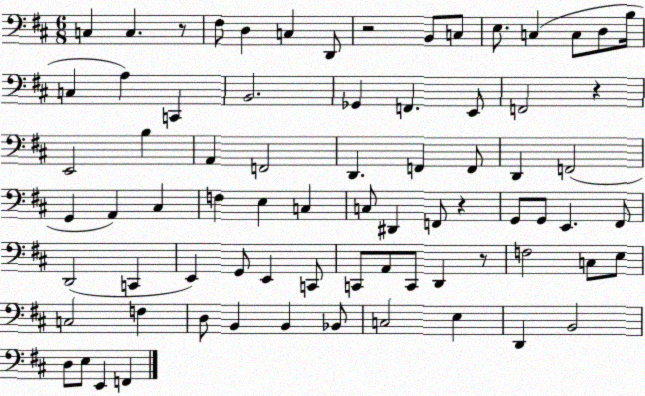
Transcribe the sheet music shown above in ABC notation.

X:1
T:
M:6/8
L:1/8
K:D clef=bass
=C,2 =C,3 z | F, D,2 =C,2 D,, | z4 B,, =C, | E,3/2 (=C,2 =C, D, B,/2 |
=C,2 A,2) =C,,2 | B,,6 | _G,,2 =F,,3 E,, | =F,,4 z2 |
E,,4 B,2 | A,,2 =F,,4 | D,,3 =F,,2 =F,, | D,,2 (=F,,4 |
G,,2 A,,2) C,2 | =F,2 E,2 =C,2 | =C, ^D,,2 =F,, z2 | G,, G,, E,,3 F,, |
(D,,4 =C,,2 | E,,2) G,, E,,2 =C,, | =C,, A,, =C,, D,,2 z | =F,4 =C, E, |
=C,4 =F,2 | D, B,,2 B,,2 _B,, | =C,4 E,2 | D,,2 B,,4 |
D, E, E,,2 =F,,2 |]